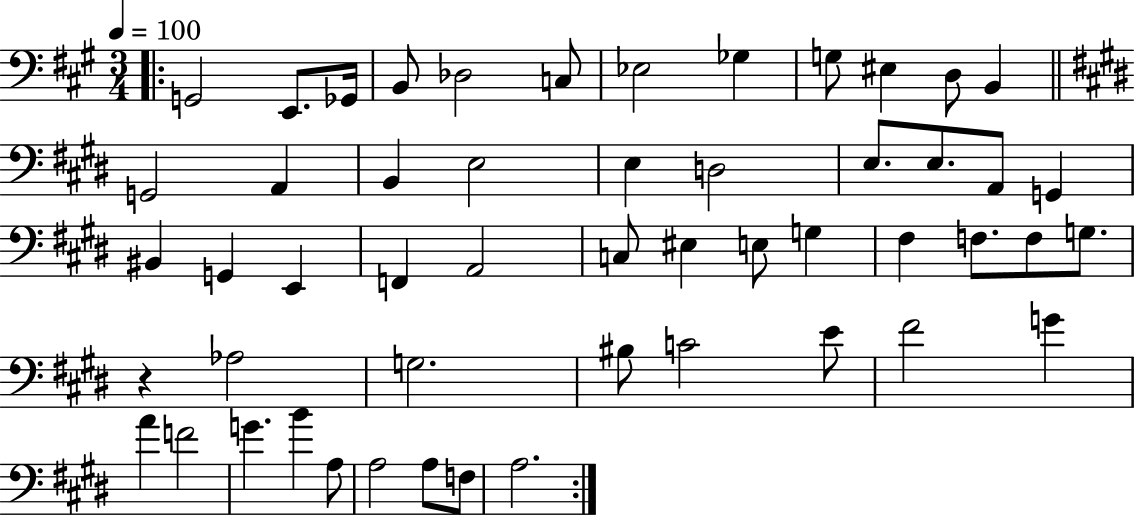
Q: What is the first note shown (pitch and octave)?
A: G2